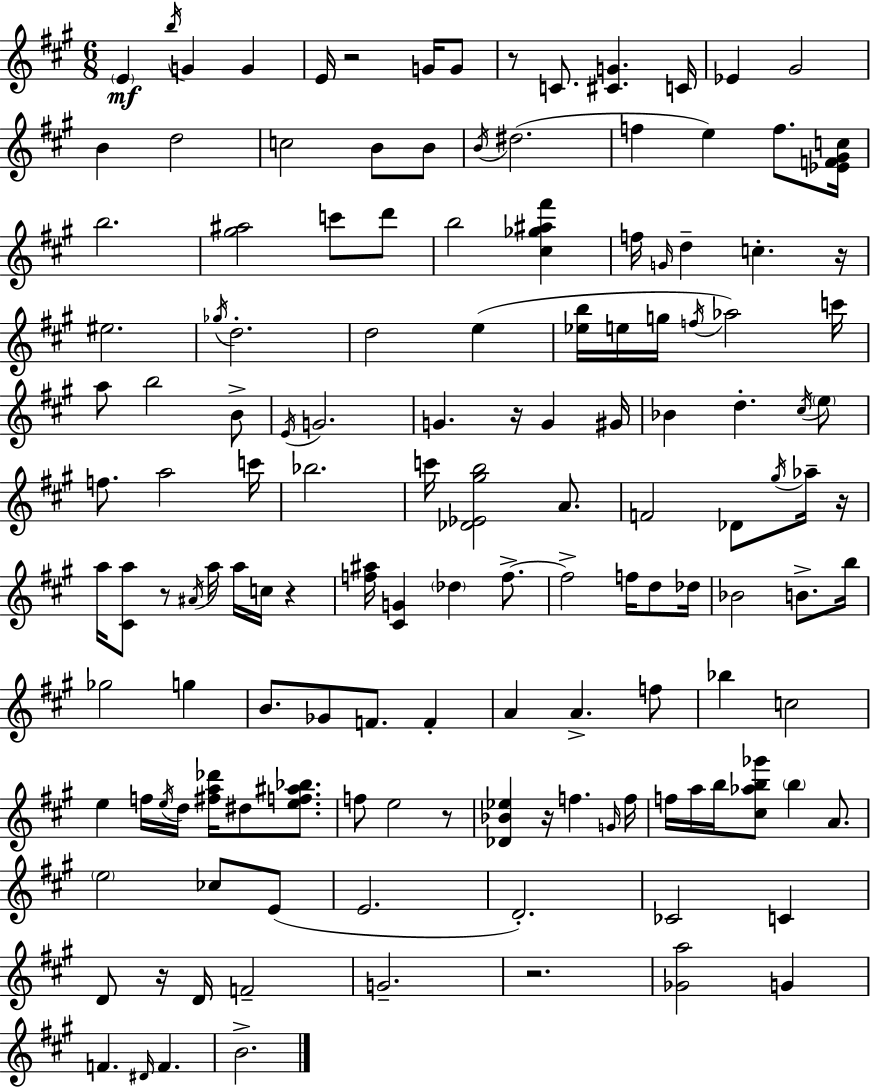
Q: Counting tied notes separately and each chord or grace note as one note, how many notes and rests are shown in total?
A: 142